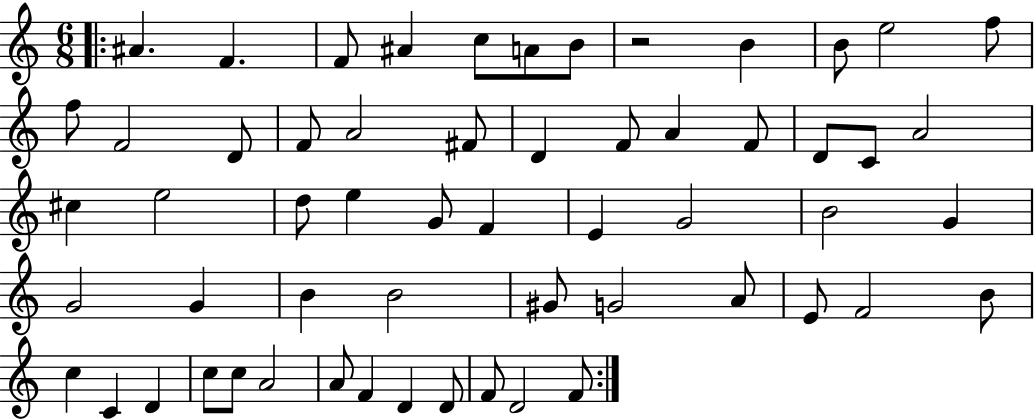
{
  \clef treble
  \numericTimeSignature
  \time 6/8
  \key c \major
  \repeat volta 2 { \bar ".|:" ais'4. f'4. | f'8 ais'4 c''8 a'8 b'8 | r2 b'4 | b'8 e''2 f''8 | \break f''8 f'2 d'8 | f'8 a'2 fis'8 | d'4 f'8 a'4 f'8 | d'8 c'8 a'2 | \break cis''4 e''2 | d''8 e''4 g'8 f'4 | e'4 g'2 | b'2 g'4 | \break g'2 g'4 | b'4 b'2 | gis'8 g'2 a'8 | e'8 f'2 b'8 | \break c''4 c'4 d'4 | c''8 c''8 a'2 | a'8 f'4 d'4 d'8 | f'8 d'2 f'8 | \break }
}